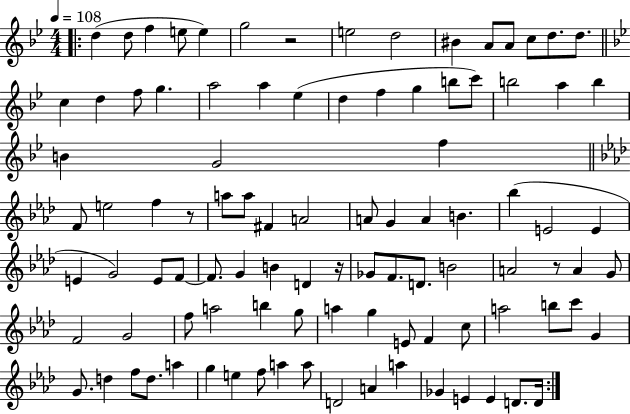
{
  \clef treble
  \numericTimeSignature
  \time 4/4
  \key bes \major
  \tempo 4 = 108
  \repeat volta 2 { \bar ".|:" d''4( d''8 f''4 e''8 e''4) | g''2 r2 | e''2 d''2 | bis'4 a'8 a'8 c''8 d''8. d''8. | \break \bar "||" \break \key g \minor c''4 d''4 f''8 g''4. | a''2 a''4 ees''4( | d''4 f''4 g''4 b''8 c'''8) | b''2 a''4 b''4 | \break b'4 g'2 f''4 | \bar "||" \break \key aes \major f'8 e''2 f''4 r8 | a''8 a''8 fis'4 a'2 | a'8 g'4 a'4 b'4. | bes''4( e'2 e'4 | \break e'4 g'2) e'8 f'8~ | f'8. g'4 b'4 d'4 r16 | ges'8 f'8. d'8. b'2 | a'2 r8 a'4 g'8 | \break f'2 g'2 | f''8 a''2 b''4 g''8 | a''4 g''4 e'8 f'4 c''8 | a''2 b''8 c'''8 g'4 | \break g'8. d''4 f''8 d''8. a''4 | g''4 e''4 f''8 a''4 a''8 | d'2 a'4 a''4 | ges'4 e'4 e'4 d'8. d'16 | \break }
}